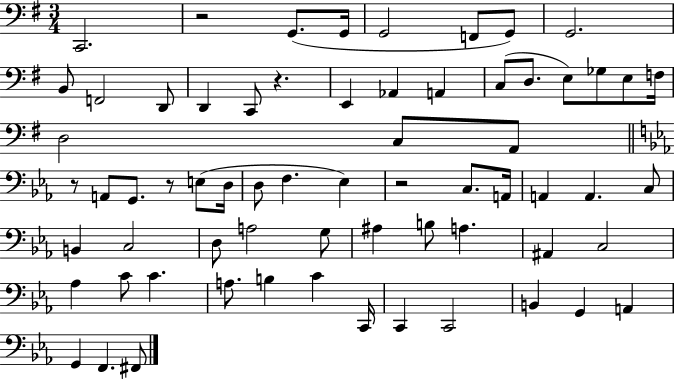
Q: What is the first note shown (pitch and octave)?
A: C2